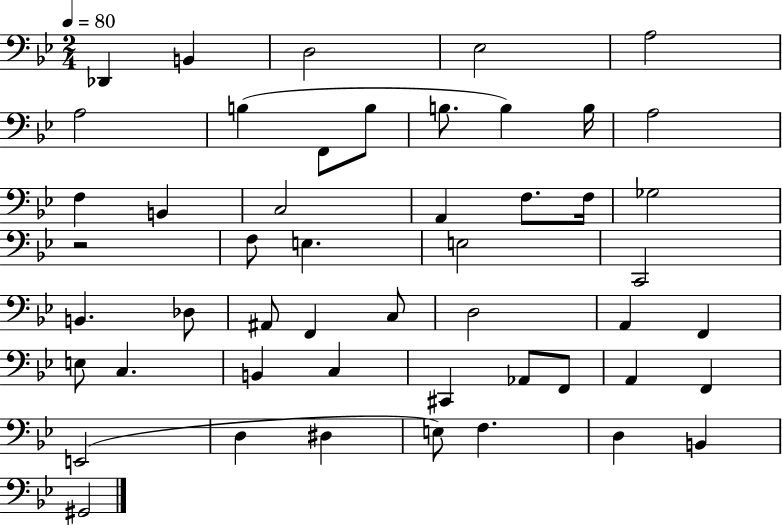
Db2/q B2/q D3/h Eb3/h A3/h A3/h B3/q F2/e B3/e B3/e. B3/q B3/s A3/h F3/q B2/q C3/h A2/q F3/e. F3/s Gb3/h R/h F3/e E3/q. E3/h C2/h B2/q. Db3/e A#2/e F2/q C3/e D3/h A2/q F2/q E3/e C3/q. B2/q C3/q C#2/q Ab2/e F2/e A2/q F2/q E2/h D3/q D#3/q E3/e F3/q. D3/q B2/q G#2/h